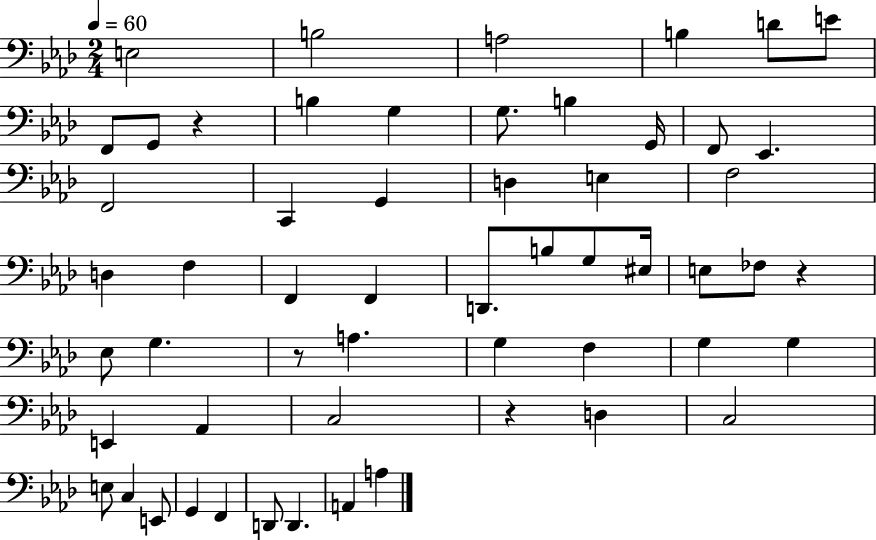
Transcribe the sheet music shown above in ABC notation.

X:1
T:
M:2/4
L:1/8
Q:1/4=60
K:Ab clef=bass
=E,4 | =B,4 | =A,4 | =B,2 =D =E |
F,, G,, z2 | =B,2 G,2 | G,3/2 =B,2 G,,/2 | F,, E,,3 |
F,,4 | C,,2 G,,2 | =D,2 =E,2 | F,4 |
=D,2 F,2 | F,,2 F,,2 | =D,,3/2 =B, G, ^E,/2 | =E, _F, z2 |
E, G,3 | z =A,3 | G,2 F,2 | G,2 G,2 |
=E,,2 A,,2 | C,4 | z2 =D,2 | C,4 |
=E, C,2 =E,, | G,,2 F,,2 | =D,, =D,,3 | =A,,2 =A,2 |]